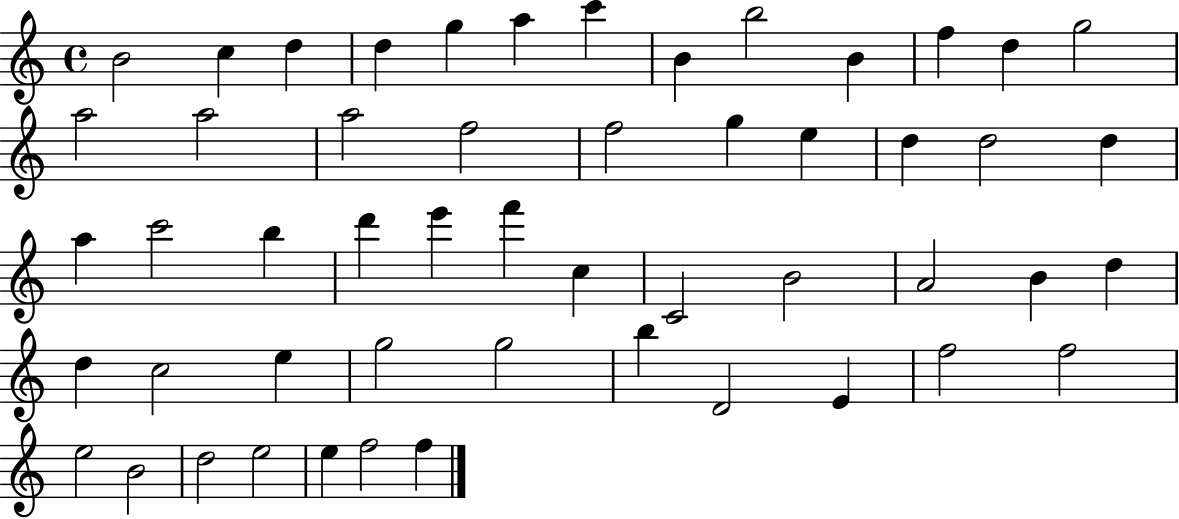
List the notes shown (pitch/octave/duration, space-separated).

B4/h C5/q D5/q D5/q G5/q A5/q C6/q B4/q B5/h B4/q F5/q D5/q G5/h A5/h A5/h A5/h F5/h F5/h G5/q E5/q D5/q D5/h D5/q A5/q C6/h B5/q D6/q E6/q F6/q C5/q C4/h B4/h A4/h B4/q D5/q D5/q C5/h E5/q G5/h G5/h B5/q D4/h E4/q F5/h F5/h E5/h B4/h D5/h E5/h E5/q F5/h F5/q